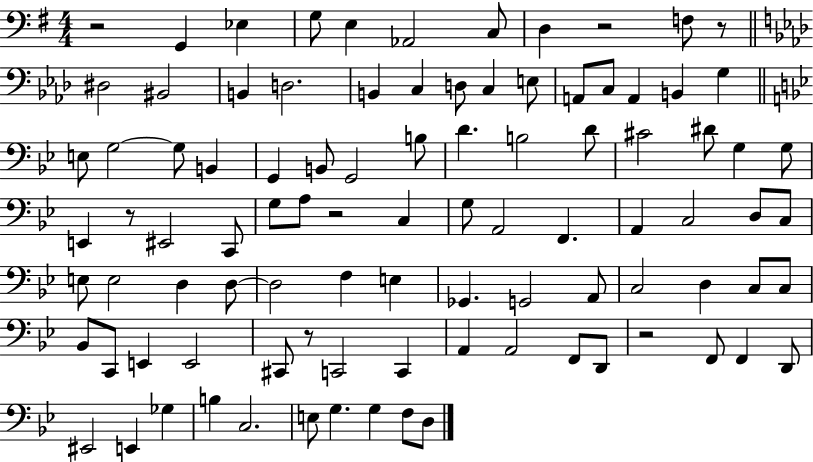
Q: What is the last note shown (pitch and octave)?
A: D3